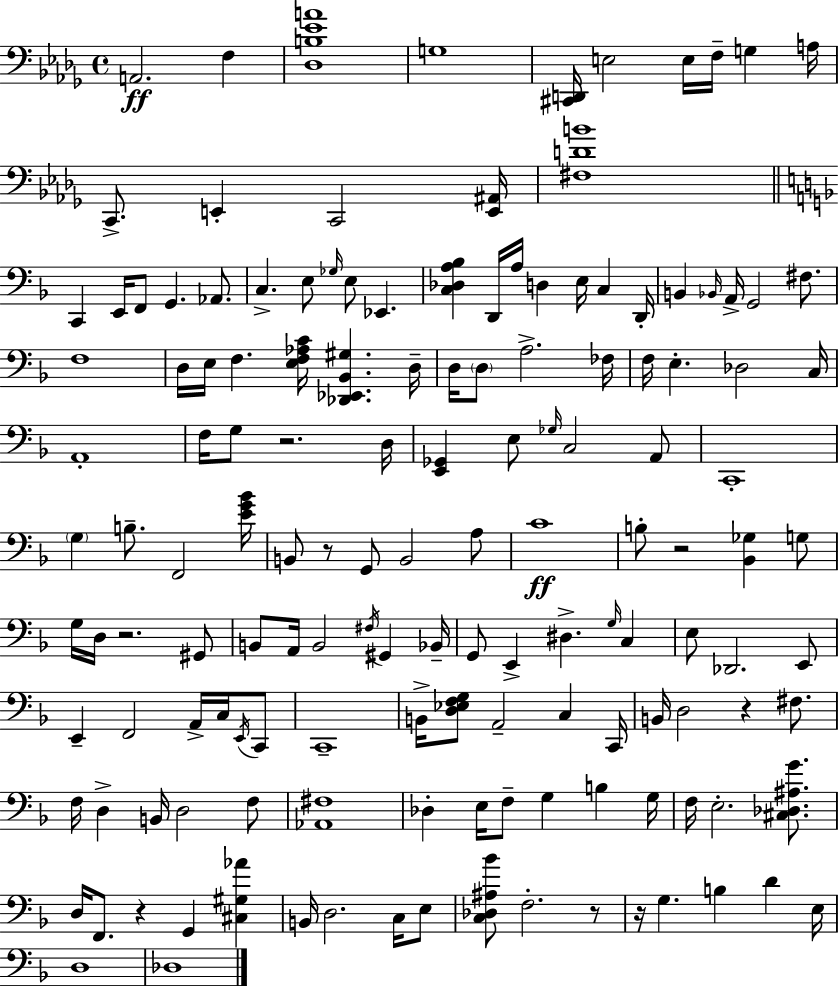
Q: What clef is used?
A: bass